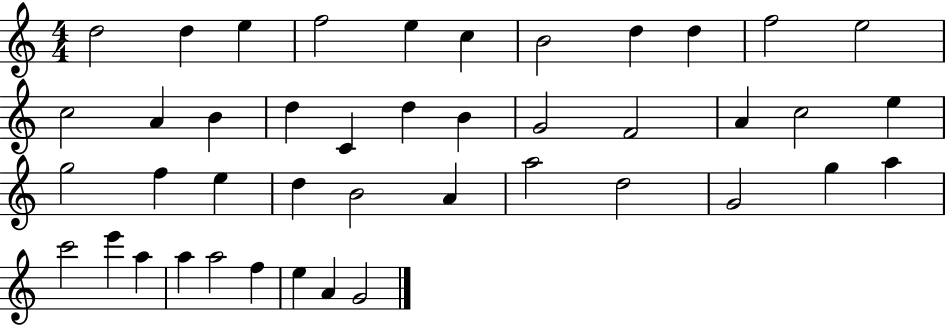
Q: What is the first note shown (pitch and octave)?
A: D5